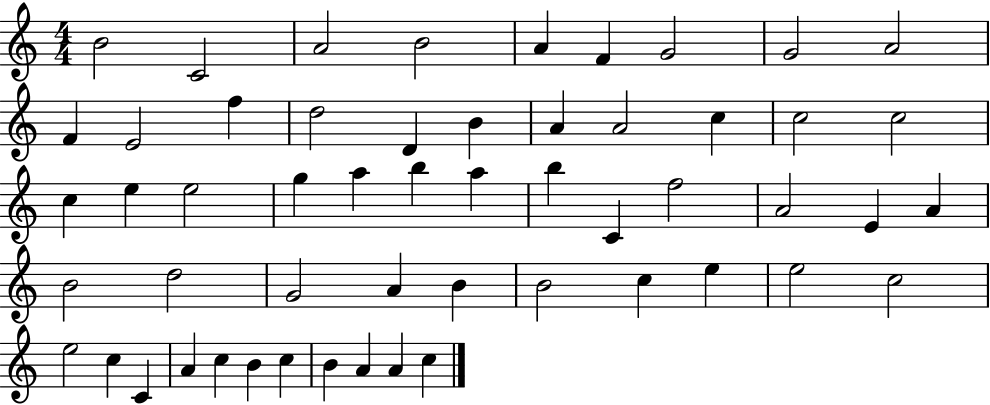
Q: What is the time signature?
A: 4/4